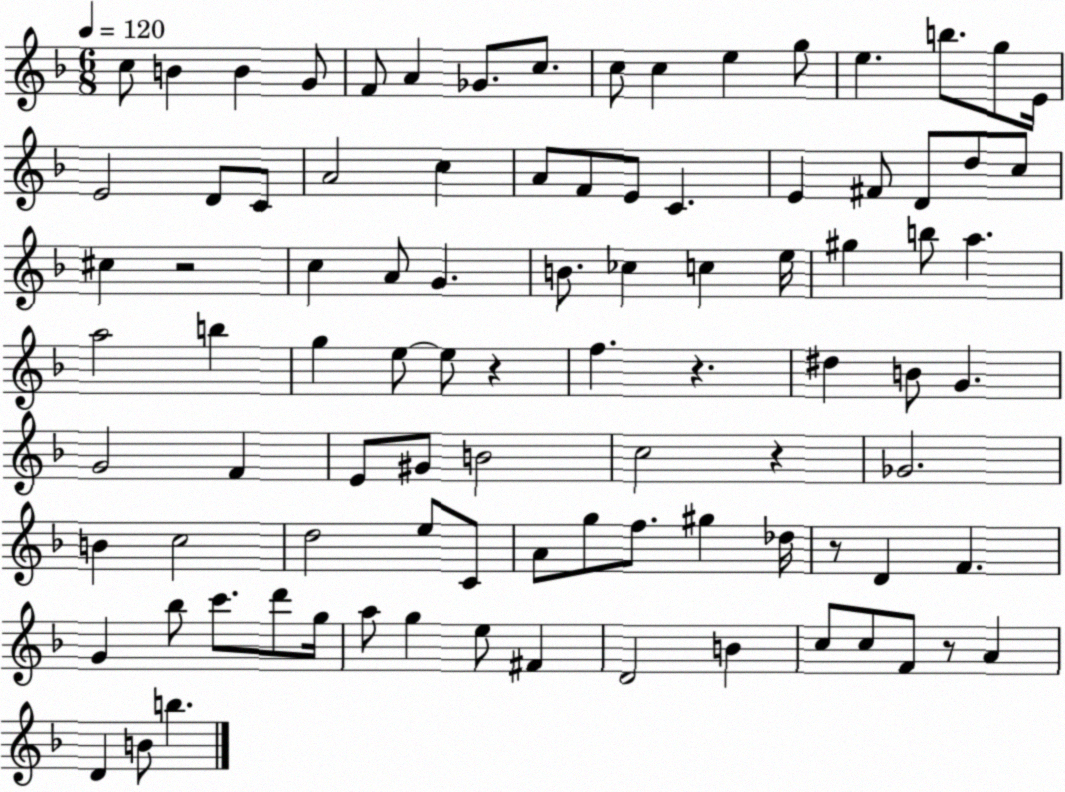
X:1
T:
M:6/8
L:1/8
Q:1/4=120
K:F
c =B2 =B2 G | F A2 _G3/2 c3/2 | c c2 e2 g | e3 =b3/2 g E/2 |
E4 D C | A4 c2 | A F E C3 | E2 ^F D d c |
^c2 z4 | c2 A G3 | =B3/2 _c2 =c2 e/2 | ^g2 =b a3 |
a4 =b2 | g2 e- e z2 | f3 z3 | ^d2 =B G3 |
G4 F2 | E ^G =B4 | c4 z2 | _G6 |
=B2 c4 | d4 e C | A g f3/2 ^g2 _d/2 | z D2 F3 |
G2 b c'3/2 d' g/2 | a g2 e ^F2 | D4 =B2 | c c F z A2 |
D2 =B =b3 |]